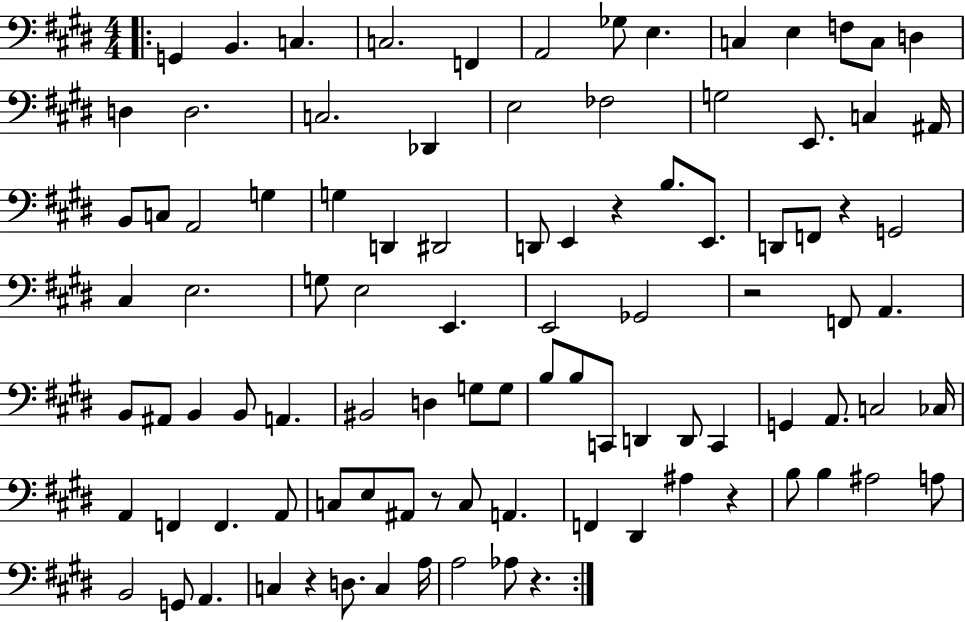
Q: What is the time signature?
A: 4/4